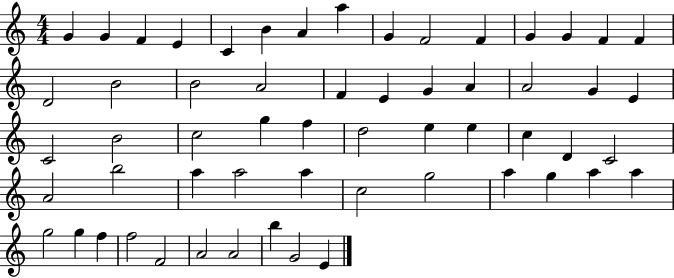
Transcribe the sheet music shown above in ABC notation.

X:1
T:
M:4/4
L:1/8
K:C
G2 G2 F2 E2 | C2 B2 A2 a2 | G2 F4 F2 | G2 G2 F2 F2 |
D4 B4 | B4 A4 | F2 E2 G2 A2 | A4 G2 E2 |
C4 B4 | c4 g2 f2 | d4 e2 e2 | c2 D2 C4 |
A4 b4 | a2 a4 a2 | c4 g4 | a2 g2 a2 a2 |
g4 g2 f2 | f4 F4 | A4 A4 | b2 G4 E2 |]